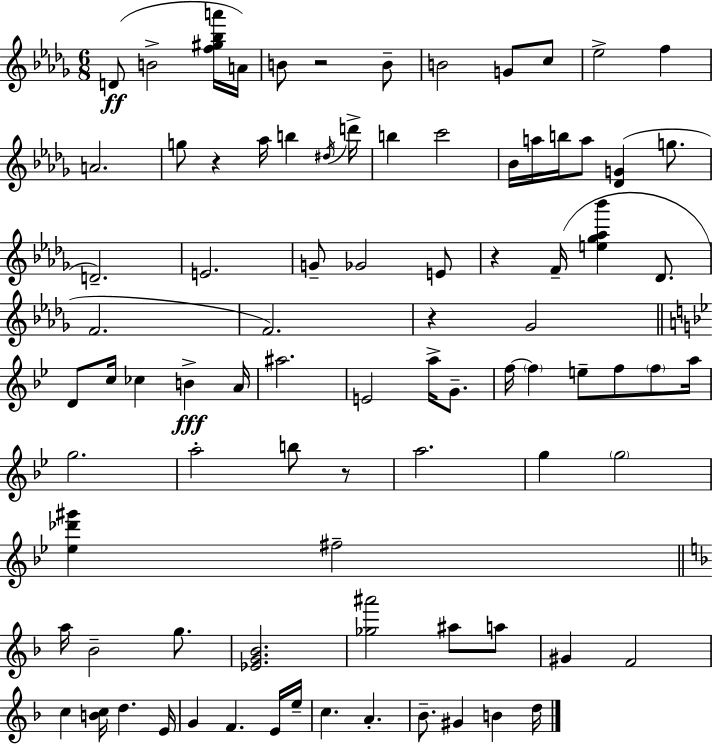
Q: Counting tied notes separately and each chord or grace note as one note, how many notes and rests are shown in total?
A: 87